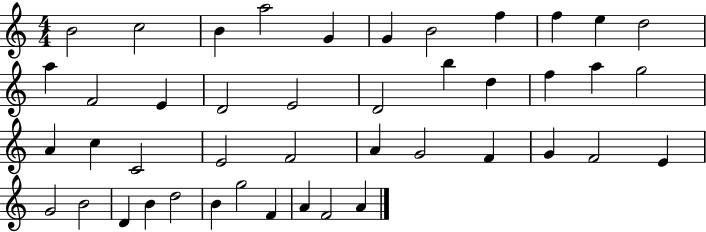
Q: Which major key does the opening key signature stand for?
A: C major